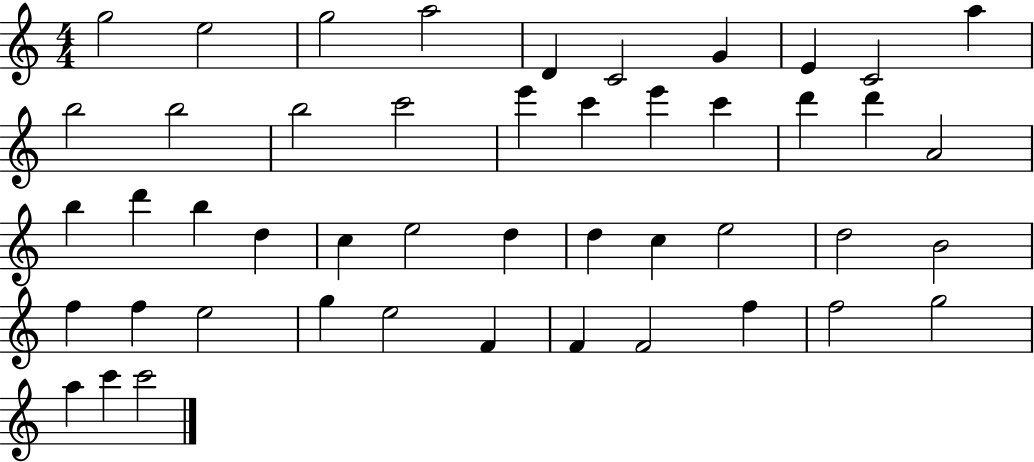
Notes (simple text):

G5/h E5/h G5/h A5/h D4/q C4/h G4/q E4/q C4/h A5/q B5/h B5/h B5/h C6/h E6/q C6/q E6/q C6/q D6/q D6/q A4/h B5/q D6/q B5/q D5/q C5/q E5/h D5/q D5/q C5/q E5/h D5/h B4/h F5/q F5/q E5/h G5/q E5/h F4/q F4/q F4/h F5/q F5/h G5/h A5/q C6/q C6/h